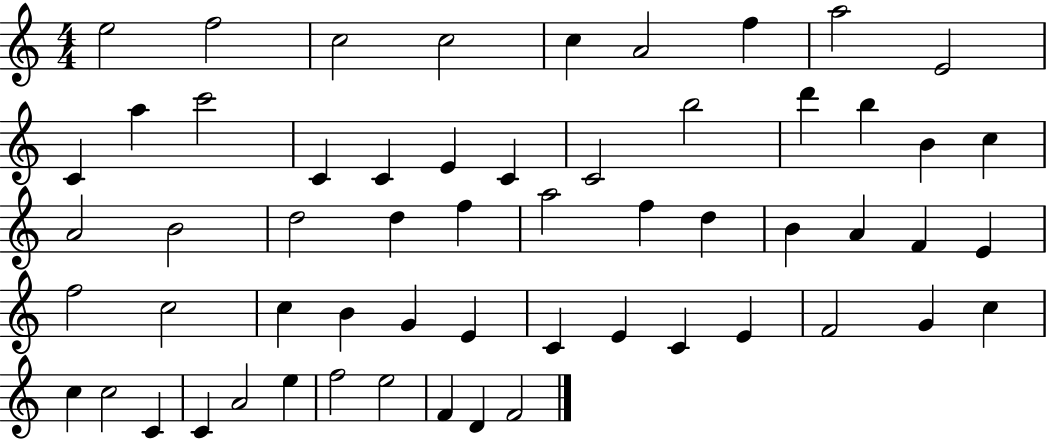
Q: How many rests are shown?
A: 0